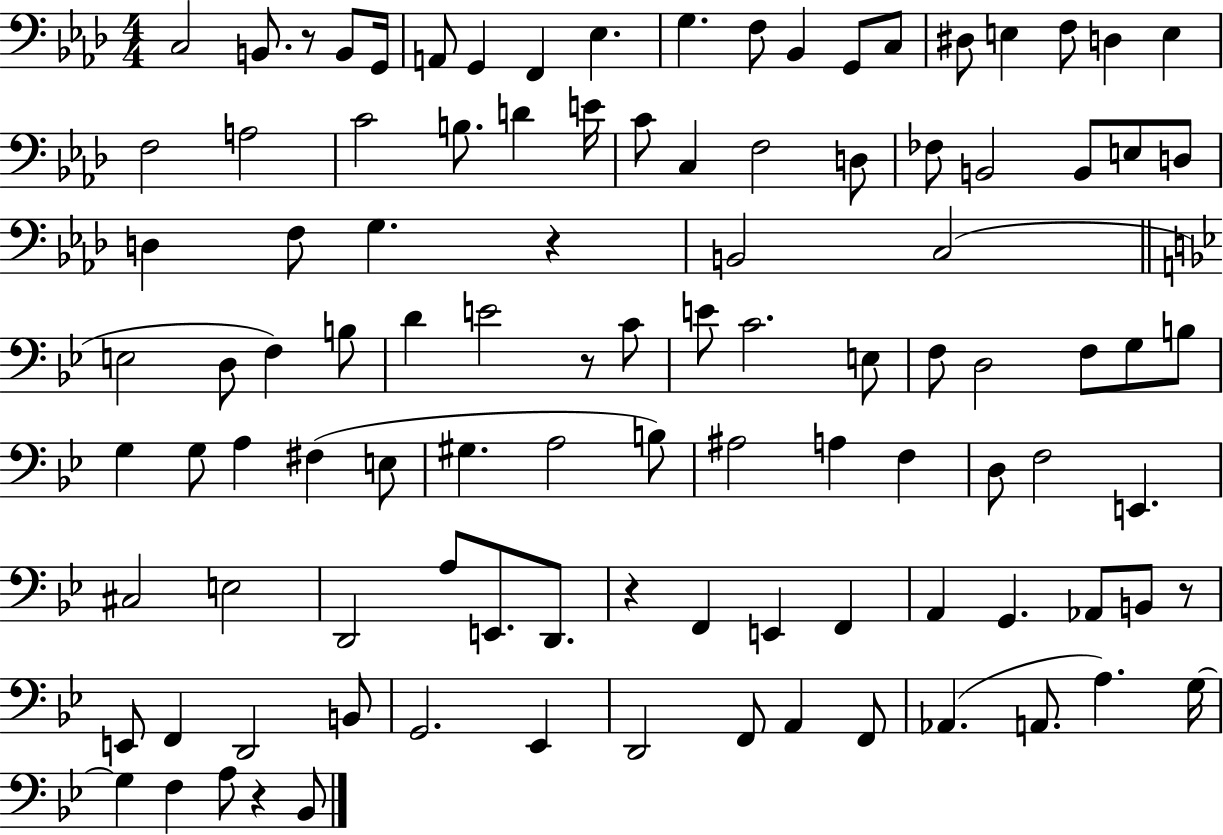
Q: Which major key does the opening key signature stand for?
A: Ab major